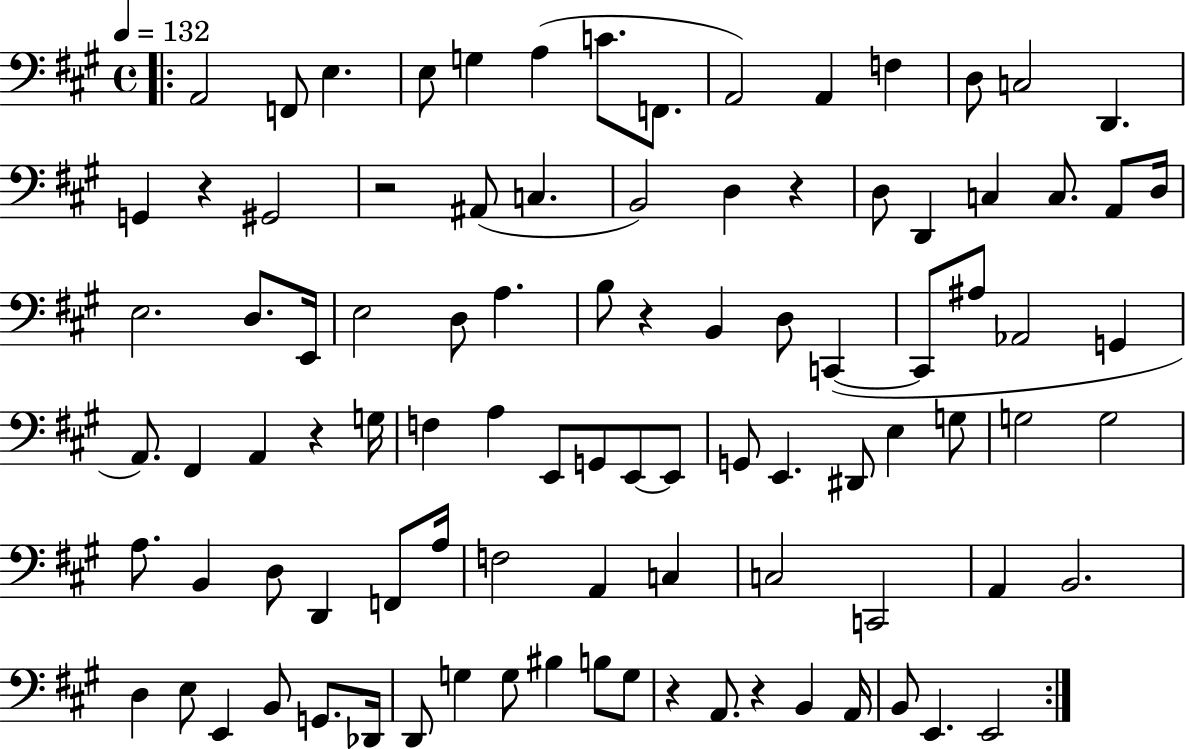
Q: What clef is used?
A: bass